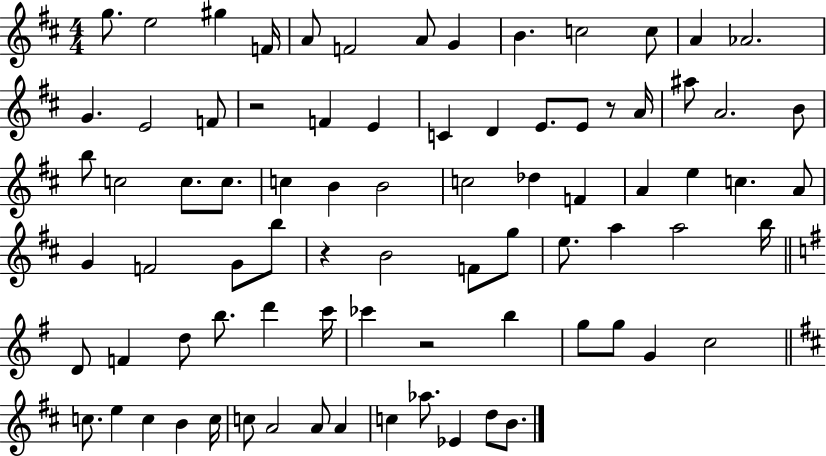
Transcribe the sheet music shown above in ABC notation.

X:1
T:
M:4/4
L:1/8
K:D
g3/2 e4 ^g2 =F/2 | A =F4 A G2 | B3 =c4 =c | A2 _A6 |
G3 E4 =F | z4 =F2 E2 | =C2 D2 E3/2 E z A/2 | ^a =A6 B |
b =c4 =c3/2 =c3/2 | =c2 B2 B4 | =c4 _d2 =F2 | A2 e2 =c3 A |
G2 =F4 G b | z2 B4 =F g | e3/2 a2 a4 b/2 ||
K:G
D =F2 d b3/2 d'2 c'/2 | _c'2 z4 b2 | g g G2 c4 ||
K:D
=c3/2 e2 =c2 B2 =c/2 | =c A4 A A2 | =c2 _a3/2 _E2 d B3/2 |]